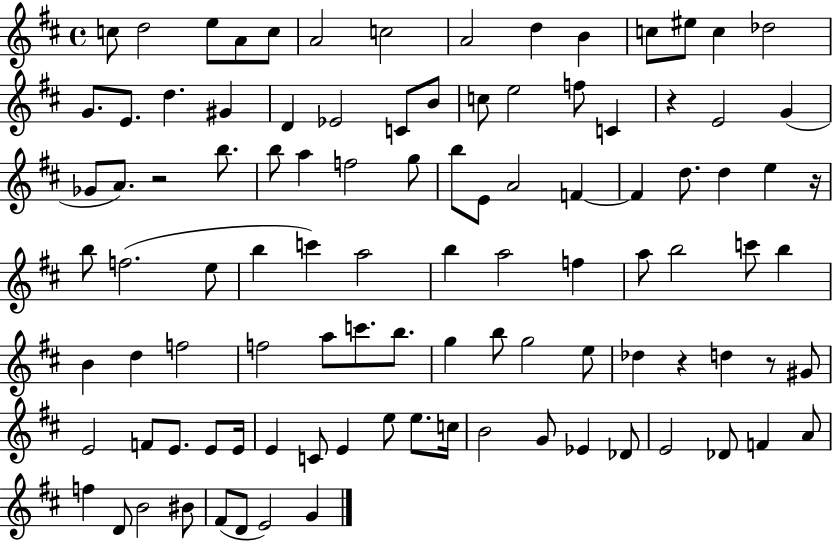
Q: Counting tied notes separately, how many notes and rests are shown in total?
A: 102